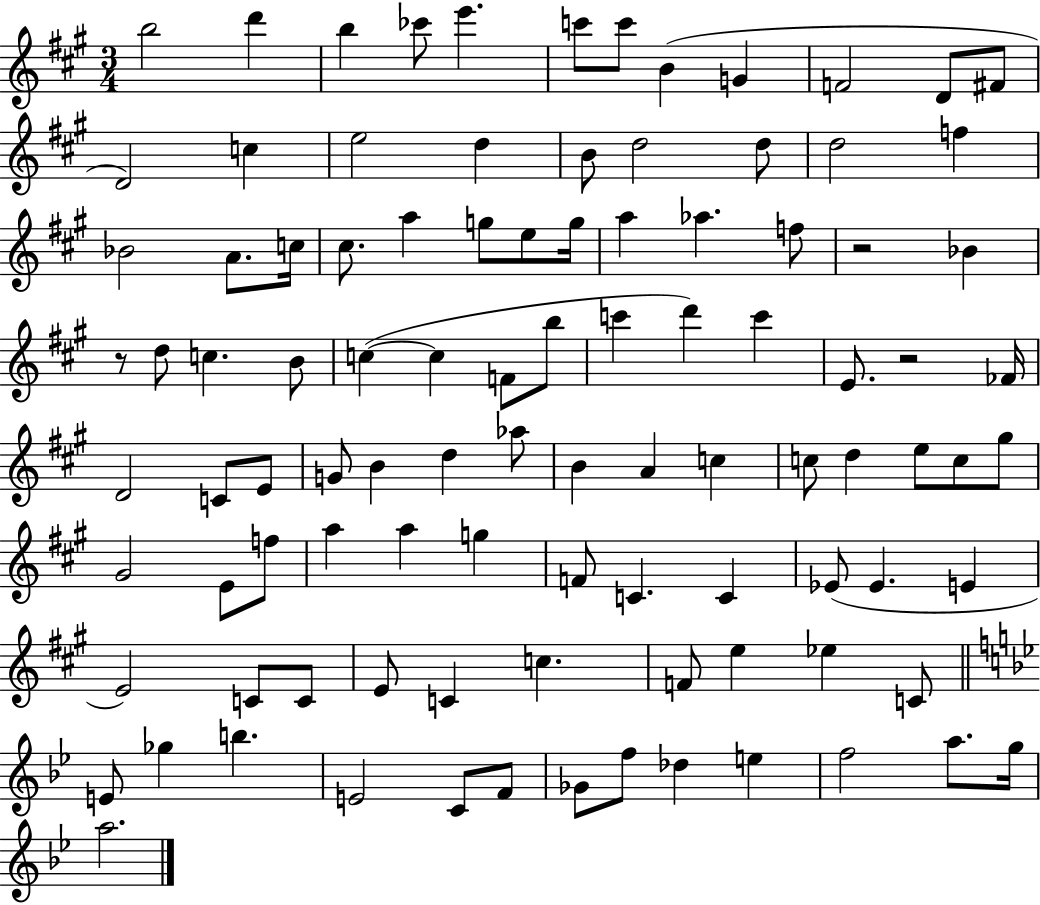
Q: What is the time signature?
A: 3/4